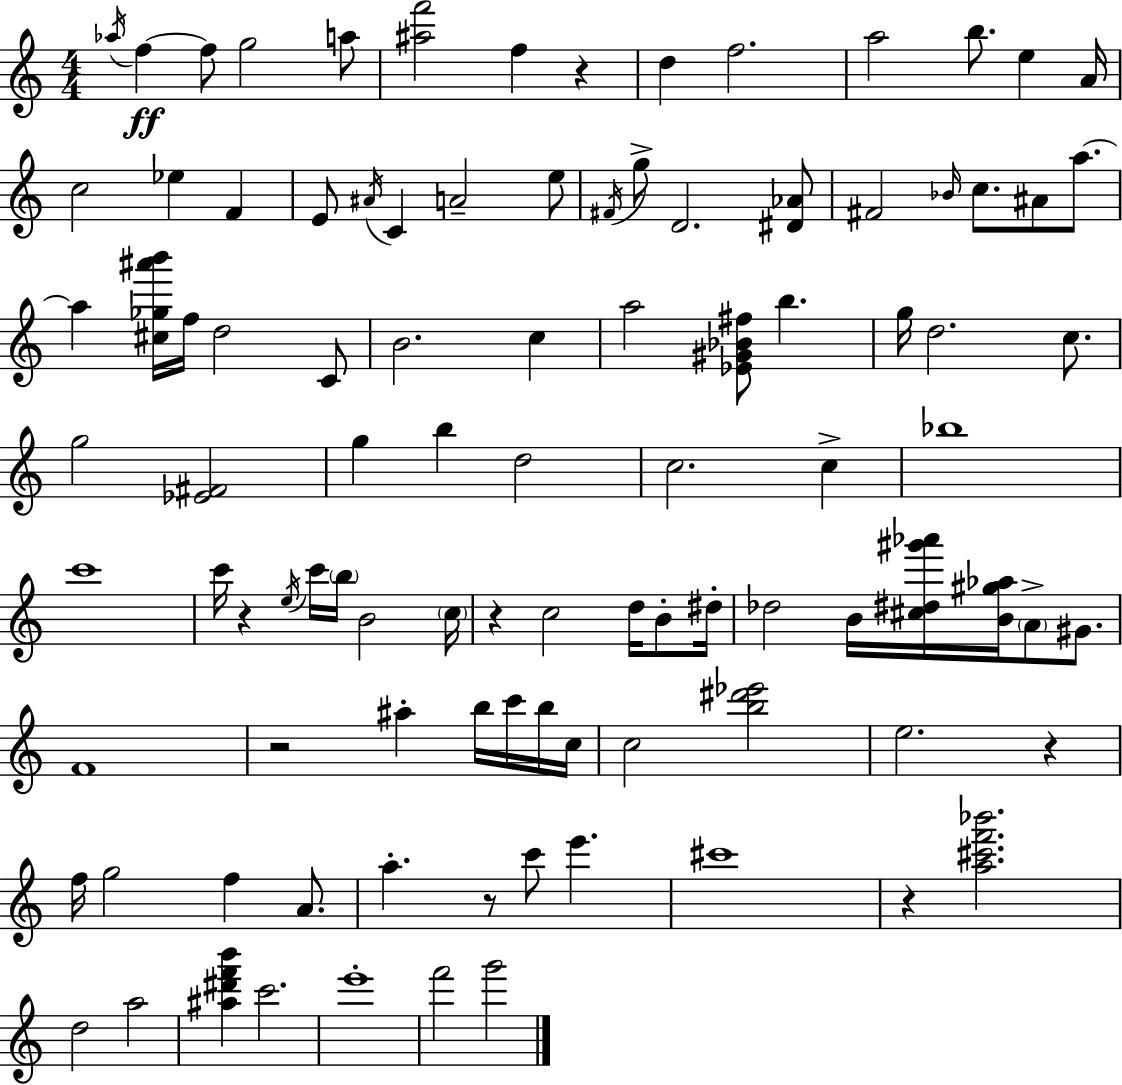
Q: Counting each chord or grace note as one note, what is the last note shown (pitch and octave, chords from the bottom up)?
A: G6